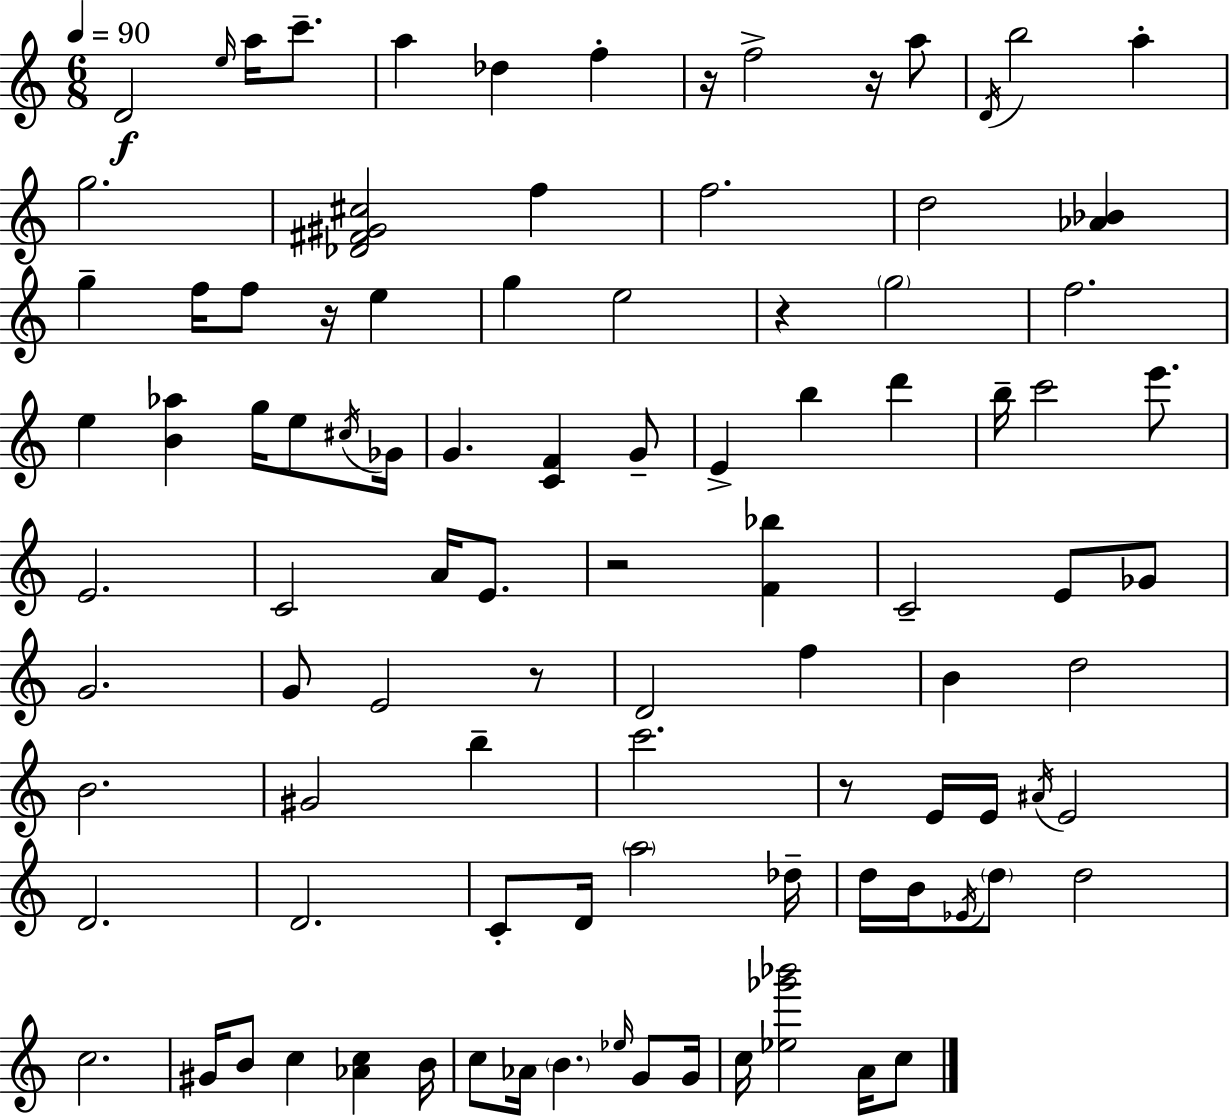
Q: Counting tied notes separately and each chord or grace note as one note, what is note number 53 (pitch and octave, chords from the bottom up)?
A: D4